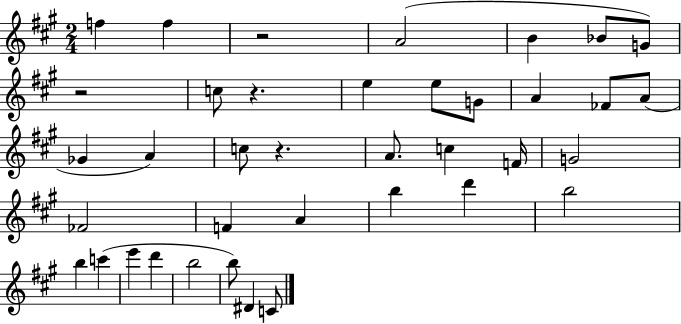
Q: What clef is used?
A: treble